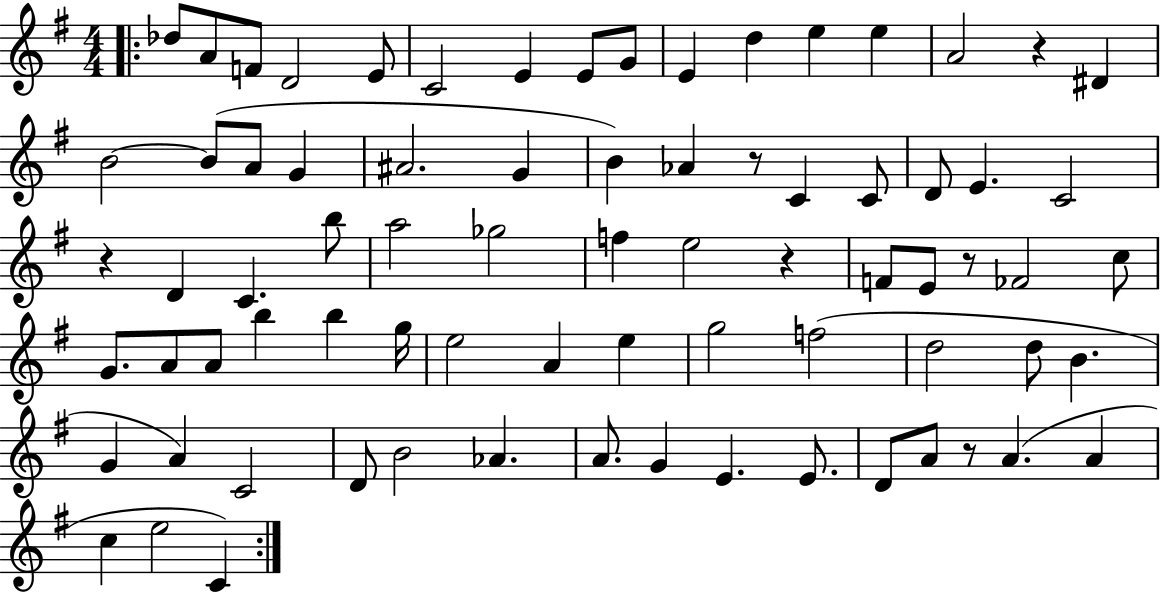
Db5/e A4/e F4/e D4/h E4/e C4/h E4/q E4/e G4/e E4/q D5/q E5/q E5/q A4/h R/q D#4/q B4/h B4/e A4/e G4/q A#4/h. G4/q B4/q Ab4/q R/e C4/q C4/e D4/e E4/q. C4/h R/q D4/q C4/q. B5/e A5/h Gb5/h F5/q E5/h R/q F4/e E4/e R/e Fb4/h C5/e G4/e. A4/e A4/e B5/q B5/q G5/s E5/h A4/q E5/q G5/h F5/h D5/h D5/e B4/q. G4/q A4/q C4/h D4/e B4/h Ab4/q. A4/e. G4/q E4/q. E4/e. D4/e A4/e R/e A4/q. A4/q C5/q E5/h C4/q